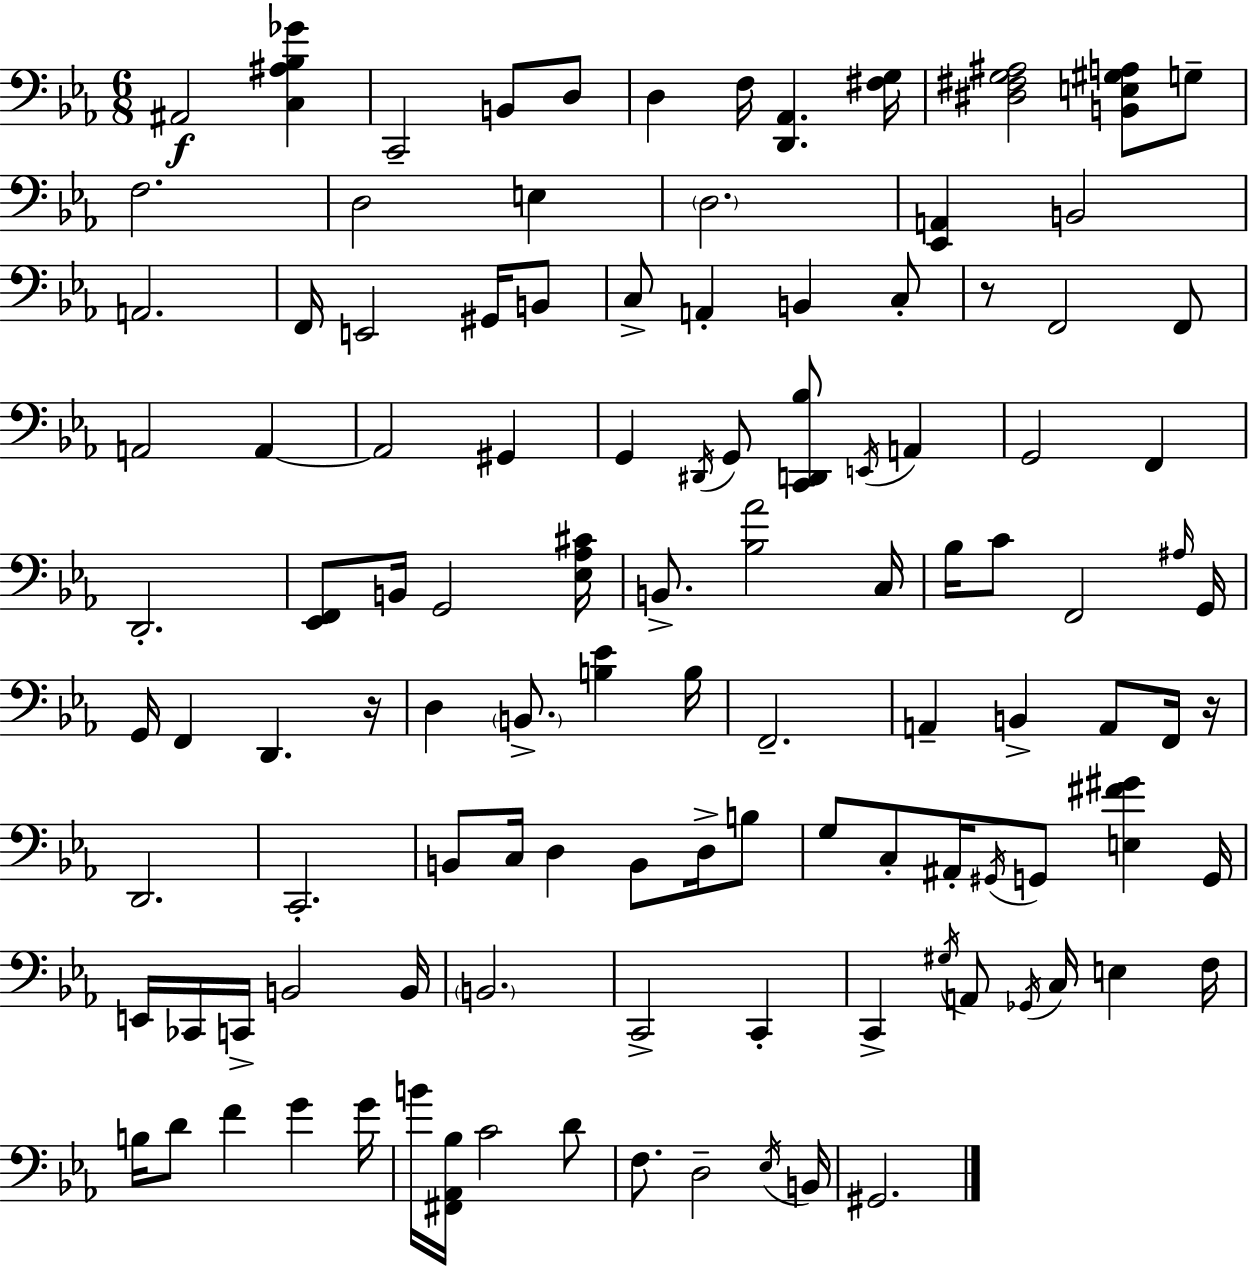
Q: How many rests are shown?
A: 3